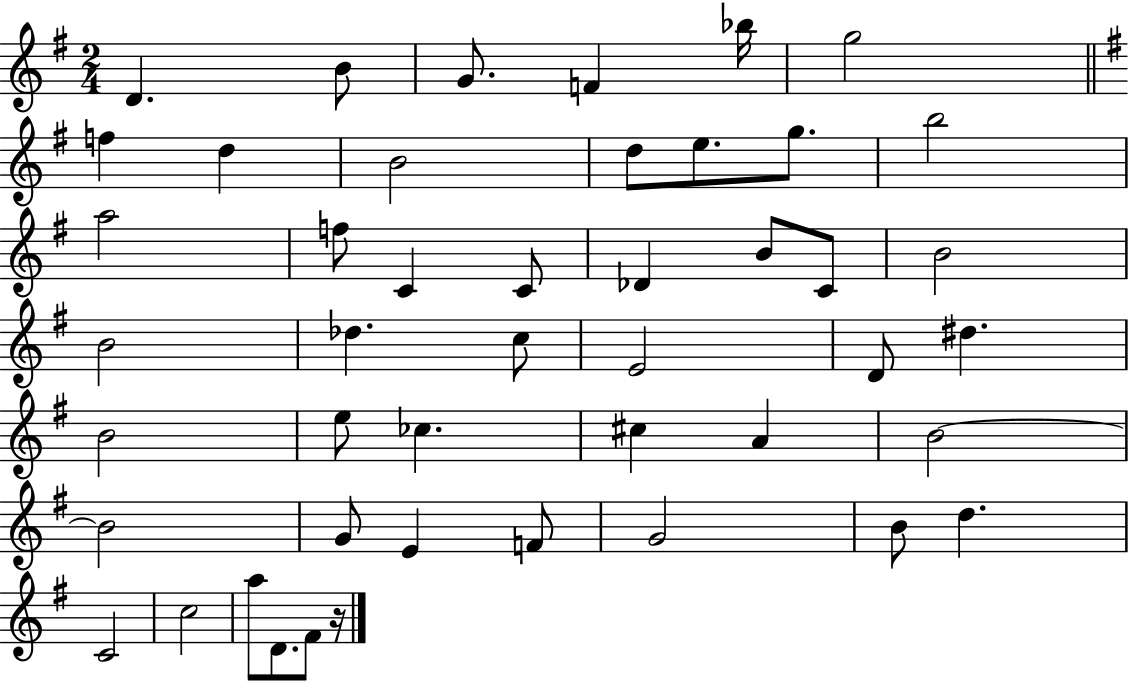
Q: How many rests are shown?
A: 1